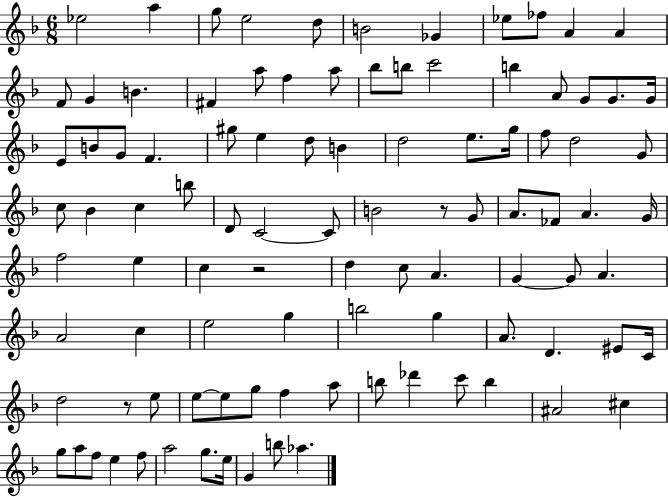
{
  \clef treble
  \numericTimeSignature
  \time 6/8
  \key f \major
  ees''2 a''4 | g''8 e''2 d''8 | b'2 ges'4 | ees''8 fes''8 a'4 a'4 | \break f'8 g'4 b'4. | fis'4 a''8 f''4 a''8 | bes''8 b''8 c'''2 | b''4 a'8 g'8 g'8. g'16 | \break e'8 b'8 g'8 f'4. | gis''8 e''4 d''8 b'4 | d''2 e''8. g''16 | f''8 d''2 g'8 | \break c''8 bes'4 c''4 b''8 | d'8 c'2~ c'8 | b'2 r8 g'8 | a'8. fes'8 a'4. g'16 | \break f''2 e''4 | c''4 r2 | d''4 c''8 a'4. | g'4~ g'8 a'4. | \break a'2 c''4 | e''2 g''4 | b''2 g''4 | a'8. d'4. eis'8 c'16 | \break d''2 r8 e''8 | e''8~ e''8 g''8 f''4 a''8 | b''8 des'''4 c'''8 b''4 | ais'2 cis''4 | \break g''8 a''8 f''8 e''4 f''8 | a''2 g''8. e''16 | g'4 b''8 aes''4. | \bar "|."
}